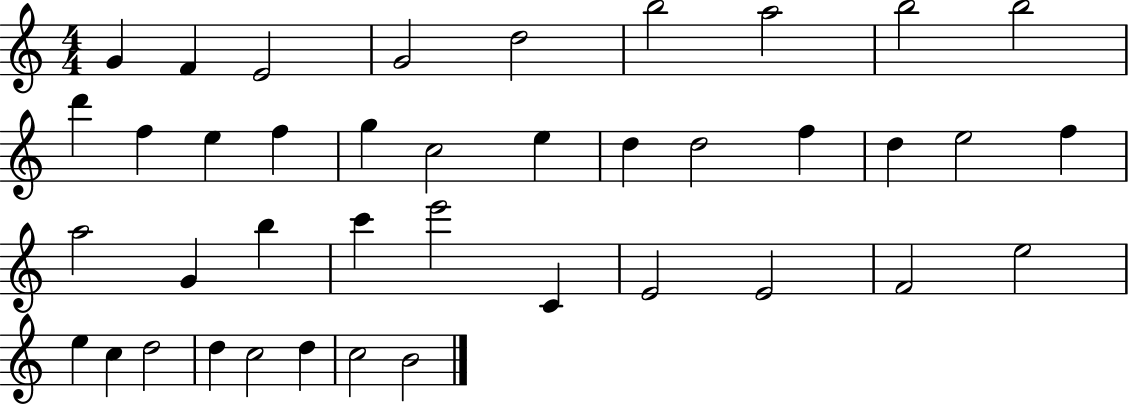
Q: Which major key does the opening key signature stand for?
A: C major